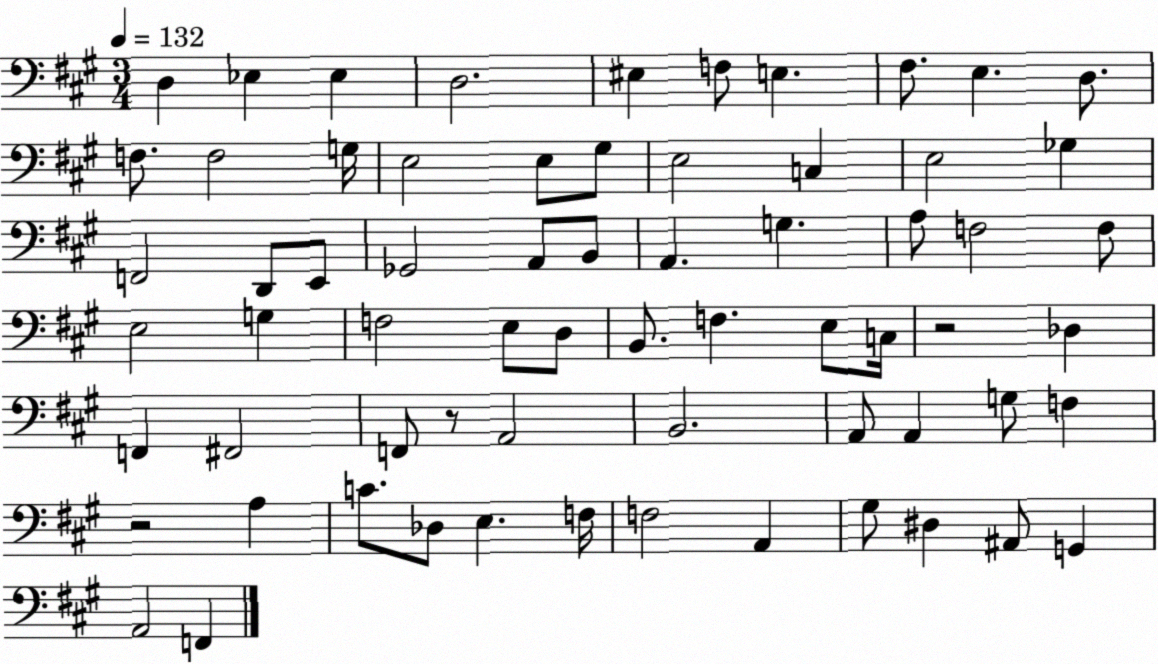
X:1
T:
M:3/4
L:1/8
Q:1/4=132
K:A clef=bass
D,2 _E,2 _E,2 | D,6 | ^E,2 =F, =E,3 | F,3/2 E,3 D,3/2 |
=F,3/2 =F,4 =G,/2 | E,4 E, G, | E,4 =C,2 | E,4 _G,2 |
=F,,4 D,, E,, | _G,,4 A,, B,, | A,,3 =G,3 | A, =F,4 =F, |
E,4 =G,2 | =F,4 E, D, | B,,3/2 =F,3 E, =C,/2 | z4 _D,2 |
=F,,2 ^F,,4 | =F,, z A,,4 | B,,6 | A,, A,,2 =G, =F,2 |
z4 A,2 | =C3/2 _D, E,3 =F,/2 | =F,4 A,,2 | G, ^D,2 ^A,, =G,,2 |
A,,4 =F,,2 |]